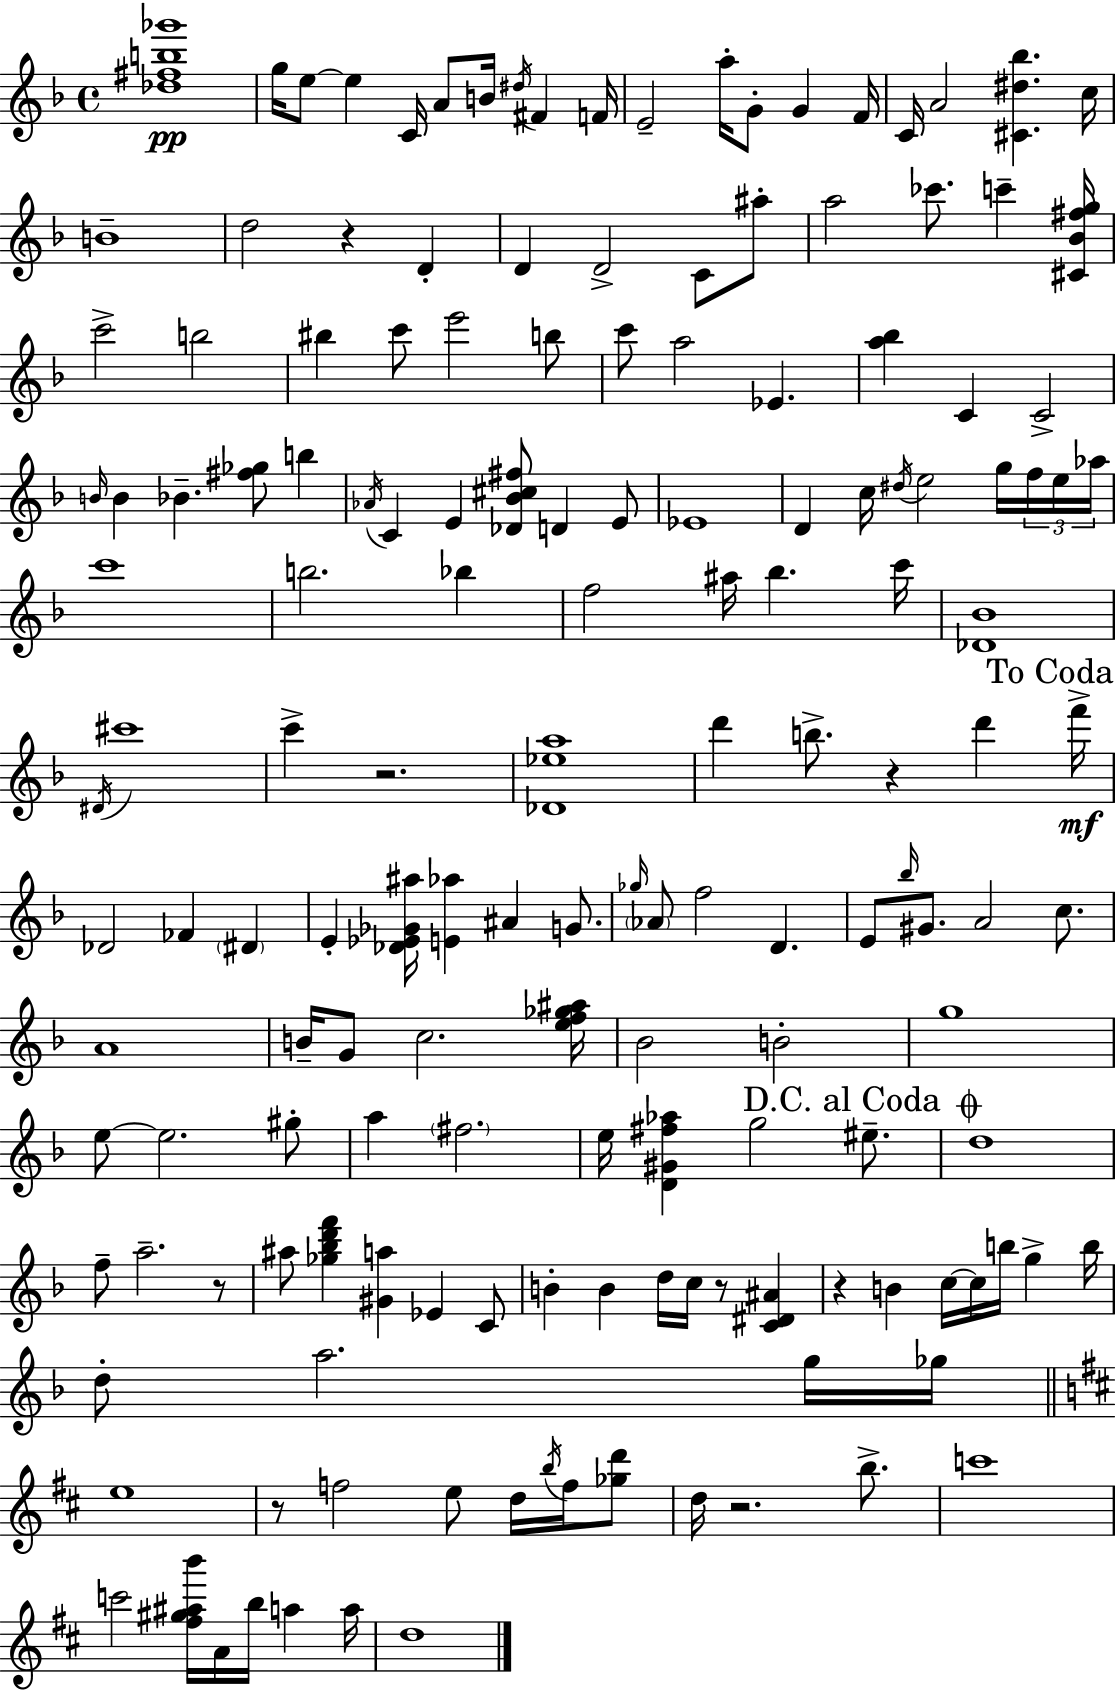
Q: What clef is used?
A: treble